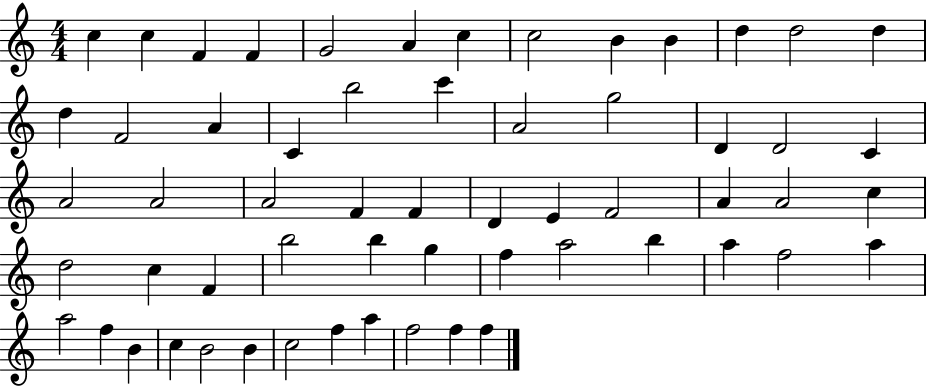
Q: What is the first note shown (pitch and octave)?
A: C5